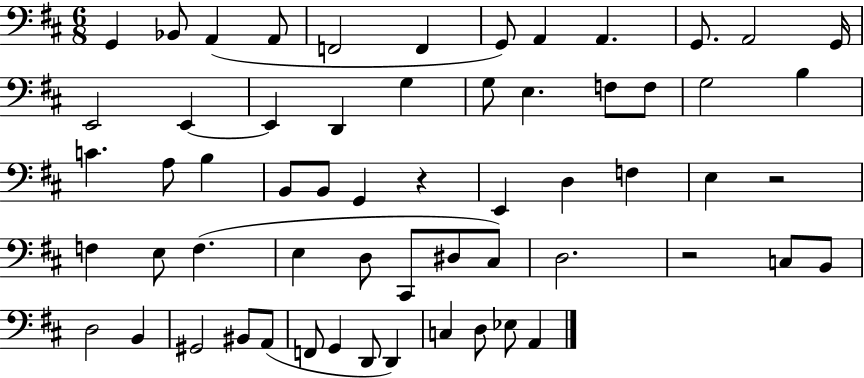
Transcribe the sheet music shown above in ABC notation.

X:1
T:
M:6/8
L:1/8
K:D clef=bass
G,,2 _B,, (A,,2 A,, | =F,,4 =F,,2 | G,,) A,,2 A,,3 | G,,3/2 A,,4 G,,/2 |
E,,4 E,,2- | E,,2 D,,2 G,2 | G, E,3 =F, =F, | G,4 B,2 |
=C3 A, B,2 | B,, B,, G,,2 z2 | E,,2 D,2 =F,2 | E,2 z4 |
=F,2 E, (=F,3 | E,2 D, C,, ^D, C,) | D,6 | z4 =C, B,, |
D,4 B,,2 | ^G,,4 ^B,, (A,, | =F,, G,,2 D,, D,,2) | =C,2 D, _E, A,,2 |]